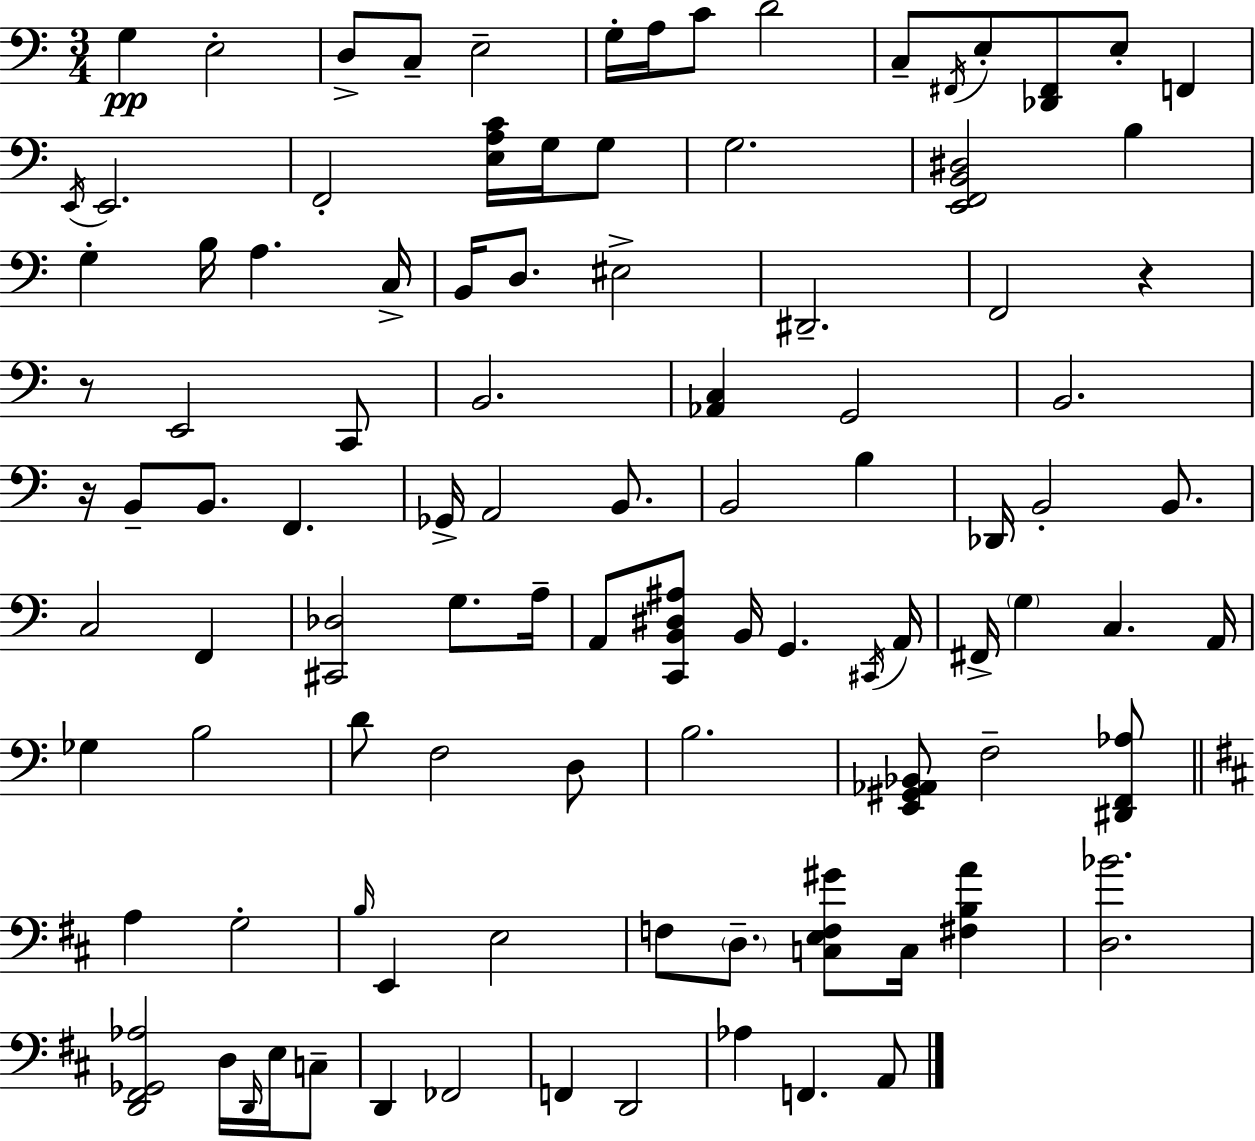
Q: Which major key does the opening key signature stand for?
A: C major